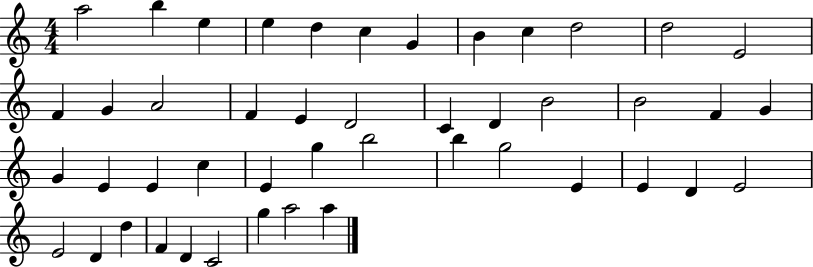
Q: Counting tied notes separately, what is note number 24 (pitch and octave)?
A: G4